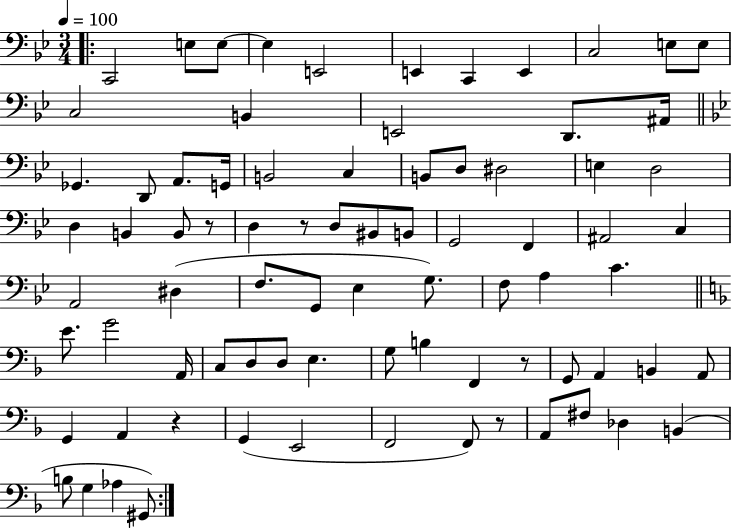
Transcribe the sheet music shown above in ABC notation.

X:1
T:
M:3/4
L:1/8
Q:1/4=100
K:Bb clef=bass
|: C,,4 =E, =E,- | =E,2 =E,,4 | =E,,2 C,,2 =E,,2 | C,4 =E, =E, |
C,4 =B,,2 | =E,,4 D,,3/2 ^A,,/2 ||
K:Gm clef=bass
_G,,3 D,, A,,3/2 =G,,/2 | =B,,4 C,2 | =B,, D, ^D,4 | =E,2 D,4 |
D,2 =B,,2 =B,, z | D,2 z D, ^B,, =B,, | G,,4 F,,2 | ^A,,4 C,2 |
A,,4 (^D,2 | F,3/2 G,, E,2 G,3/2) | F, A,2 C3 ||
K:F clef=bass
E3/2 G4 A,,/2 | C, D, D, E,3 | G, =B,2 F,,2 z | G,, A,,2 =B,,2 A,, |
G,,2 A,,2 z2 | (G,,2 E,,4 | F,,4 F,,) z | A,, ^F, _D,2 (=B,,2 |
=B, G,2 _A,2 ^G,,) :|